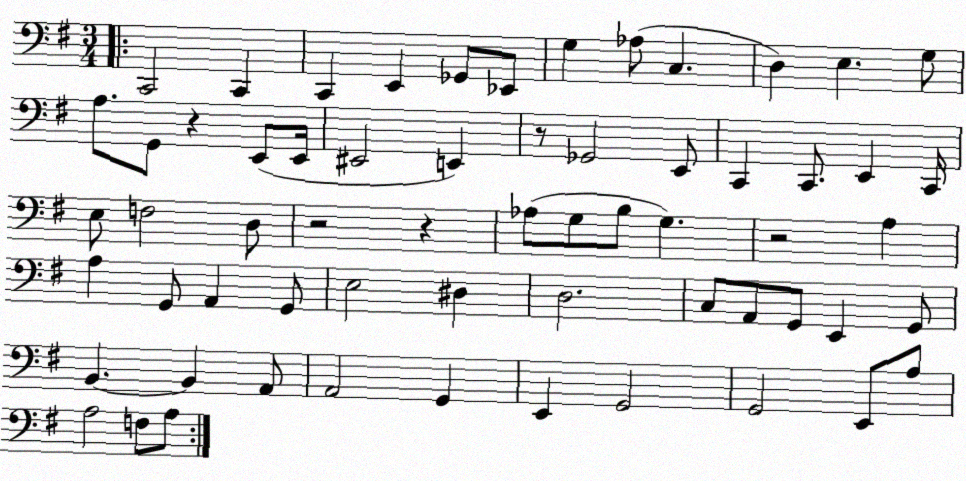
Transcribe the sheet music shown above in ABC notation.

X:1
T:
M:3/4
L:1/8
K:G clef=bass
|: C,,4 C,,2 | C,,2 E,,2 _G,, _E,, | G,2 (_A, C,3 | D,2) E,3 G, |
A,3/2 G,, z2 (E,, E,,/2 | ^E,,4 =E,,2) | z _G,,4 E,, | C,,2 C,,3/2 E,,2 C,,/2 |
E, =F,4 D, | z4 z2 | (_A, G, B, G,3) | z4 A,2 |
A,2 G,, A,,2 G,, | E,4 ^D,2 | D,6 | C, A,, G,, E,,2 G,, |
B,,3- B,,2 A,, | A,,4 G,,2 | E,,2 G,,4 | G,,4 E,, A, |
A,4 =F, A, :|